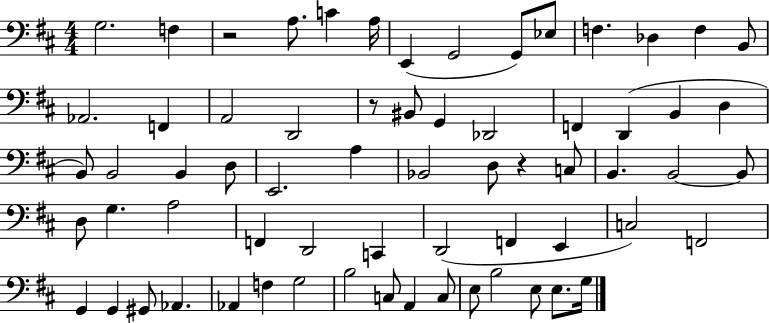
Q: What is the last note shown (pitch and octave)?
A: G3